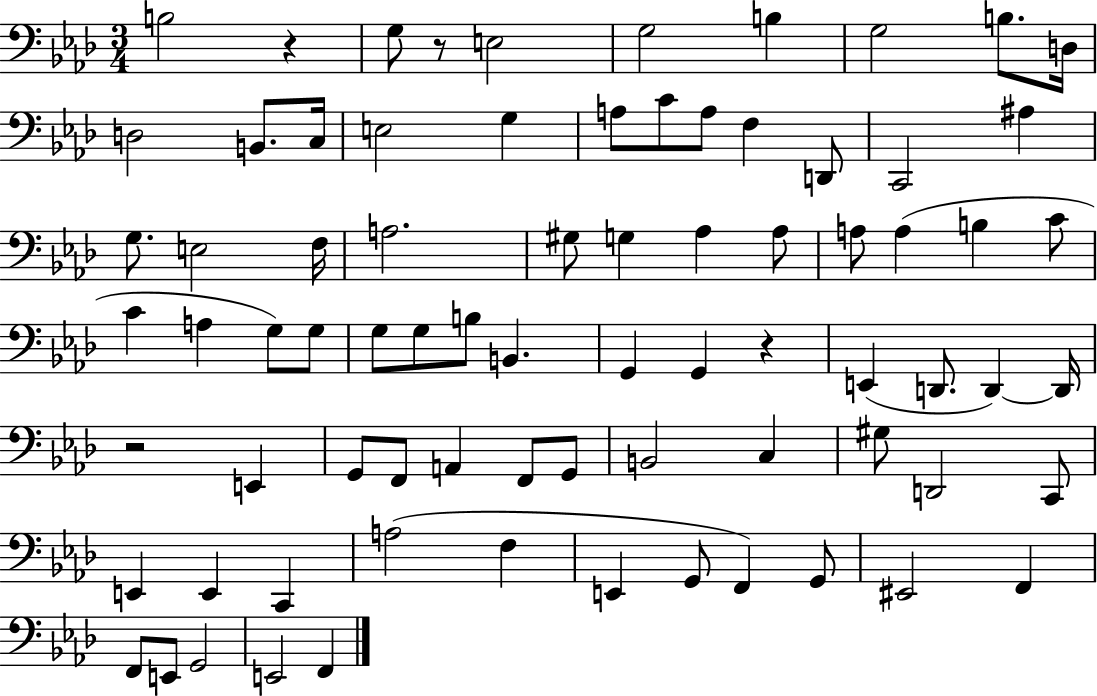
B3/h R/q G3/e R/e E3/h G3/h B3/q G3/h B3/e. D3/s D3/h B2/e. C3/s E3/h G3/q A3/e C4/e A3/e F3/q D2/e C2/h A#3/q G3/e. E3/h F3/s A3/h. G#3/e G3/q Ab3/q Ab3/e A3/e A3/q B3/q C4/e C4/q A3/q G3/e G3/e G3/e G3/e B3/e B2/q. G2/q G2/q R/q E2/q D2/e. D2/q D2/s R/h E2/q G2/e F2/e A2/q F2/e G2/e B2/h C3/q G#3/e D2/h C2/e E2/q E2/q C2/q A3/h F3/q E2/q G2/e F2/q G2/e E#2/h F2/q F2/e E2/e G2/h E2/h F2/q